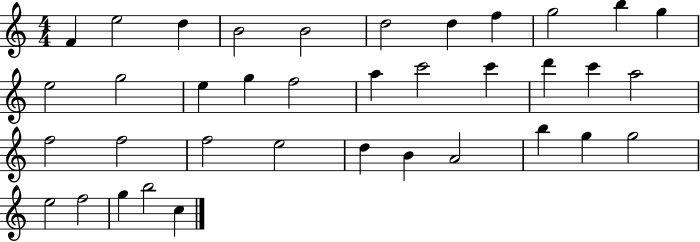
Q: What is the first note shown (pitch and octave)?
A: F4